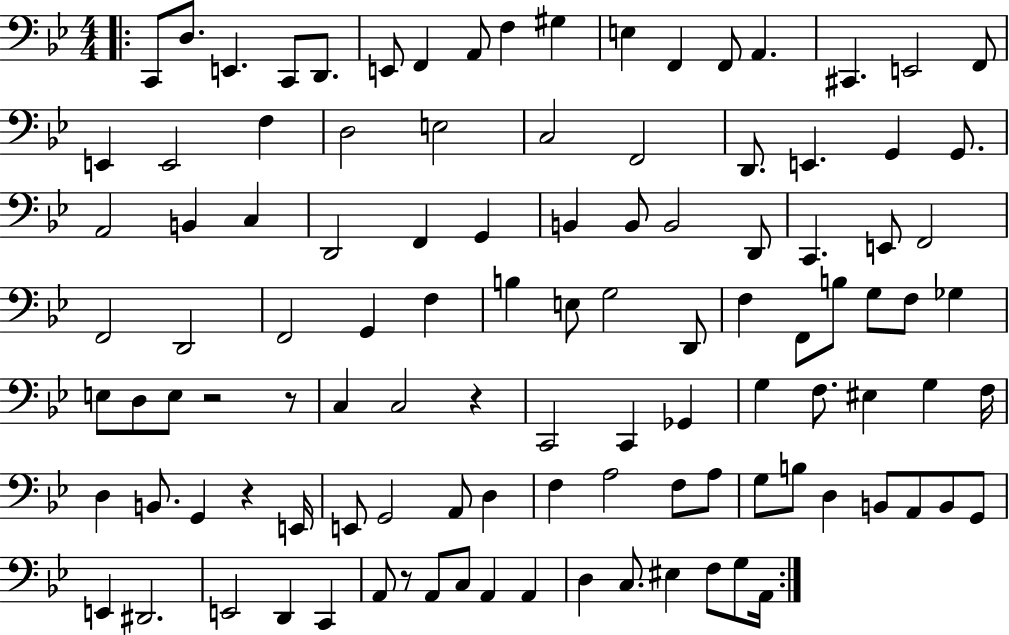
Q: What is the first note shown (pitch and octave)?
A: C2